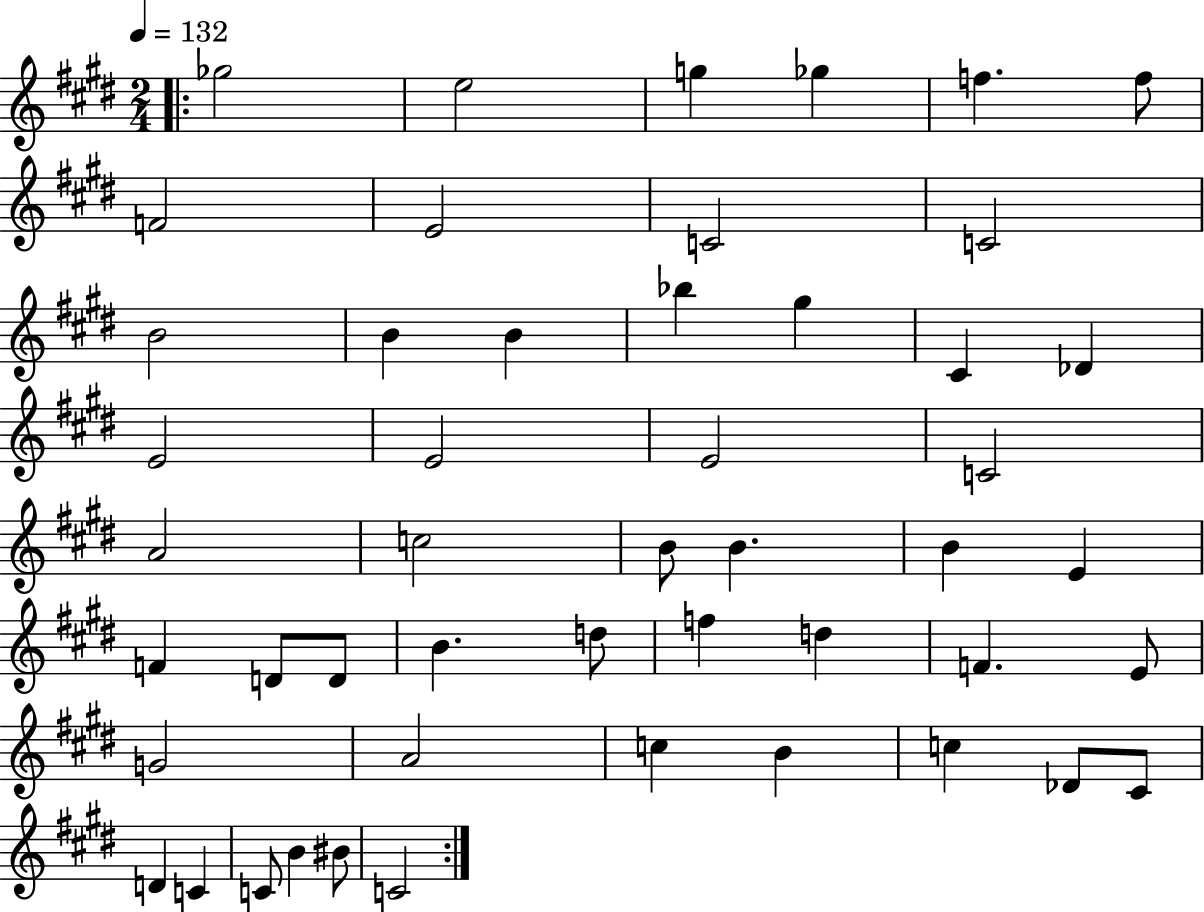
Gb5/h E5/h G5/q Gb5/q F5/q. F5/e F4/h E4/h C4/h C4/h B4/h B4/q B4/q Bb5/q G#5/q C#4/q Db4/q E4/h E4/h E4/h C4/h A4/h C5/h B4/e B4/q. B4/q E4/q F4/q D4/e D4/e B4/q. D5/e F5/q D5/q F4/q. E4/e G4/h A4/h C5/q B4/q C5/q Db4/e C#4/e D4/q C4/q C4/e B4/q B#4/e C4/h